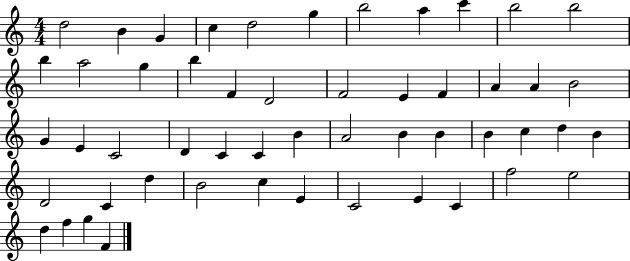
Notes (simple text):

D5/h B4/q G4/q C5/q D5/h G5/q B5/h A5/q C6/q B5/h B5/h B5/q A5/h G5/q B5/q F4/q D4/h F4/h E4/q F4/q A4/q A4/q B4/h G4/q E4/q C4/h D4/q C4/q C4/q B4/q A4/h B4/q B4/q B4/q C5/q D5/q B4/q D4/h C4/q D5/q B4/h C5/q E4/q C4/h E4/q C4/q F5/h E5/h D5/q F5/q G5/q F4/q